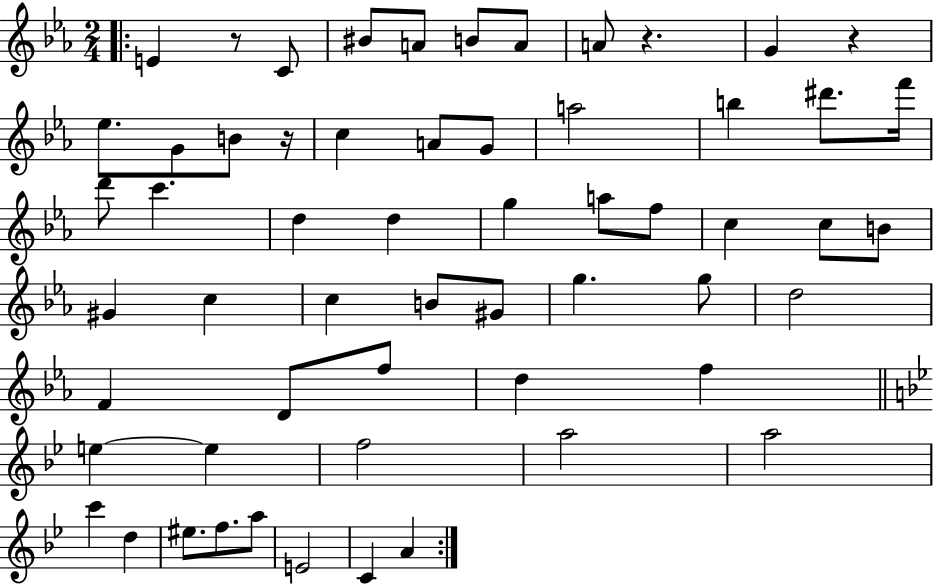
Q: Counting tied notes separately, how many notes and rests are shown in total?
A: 58